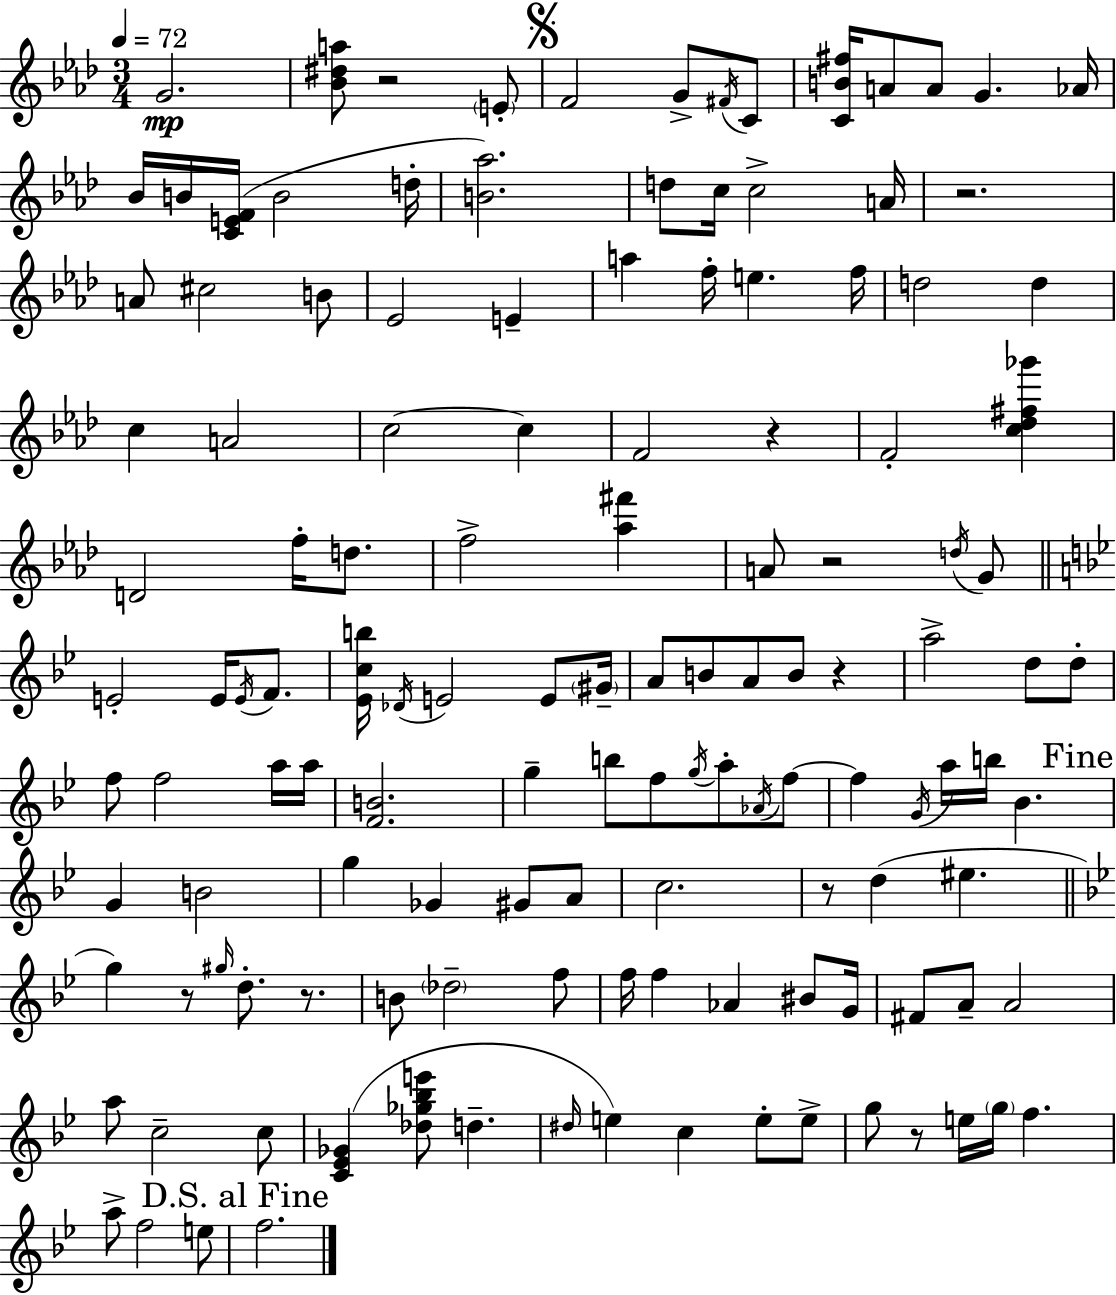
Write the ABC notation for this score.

X:1
T:
M:3/4
L:1/8
Q:1/4=72
K:Ab
!mp!G6 | [B^d=a] z4 .=E !segno!| F4 !accent!G {/^F/2} C | [C=B^f]/2 =A =A G3 _A/2 |
B/2 =B/2 ([C=EF]/2 =B4 .=d/2 | [=Ba]6) | =d c/2 !accent!c4 =A/2 | z6 |
=A ^c4 =B | E4 !tenuto!=E2 | =a2 .f/2 =e3 f/2 | =d4 =d2 |
c2 =A4 | c4- c2 | F4 z2 | .F4 [cd^f_g']2 |
=D4 .f/2 =d3/2 | !accent!f4 [a^f']2 | =A z4 {/=d/2} G ||
K:Bb
.=E4 =E/2 {/=E/2} F3/2 | [Ec=b]/2 {/_D/2} =E4 =E !tenuto!^G/2 | A =B A =B z2 | !accent!a4 d .d |
f f4 a/2 a/2 | [F=B]6 | !tenuto!g2 =b f {/g/2} .a {/_A/2} f- | f2 {/G/2} a/2 =b/2 _B3 "^Fine"|
G2 =B4 | g2 _G2 ^G A | c6 | z (d2 ^e3 ||
K:Gm
g2) z {^g/2} .d3/2 z3/2 | =B !tenuto!_d4 f | f/2 f2 _A2 ^B G/2 | ^F !tenuto!A A4 |
a !tenuto!c4 c | ([CE_G]2 [_d_gb=e'] !tenuto!=d3 | {^d/2} =e2) c2 .=e !accent!=e | g z =e/2 g/2 f3 |
!accent!a f4 =e | f6 "^D.S. al Fine"|]